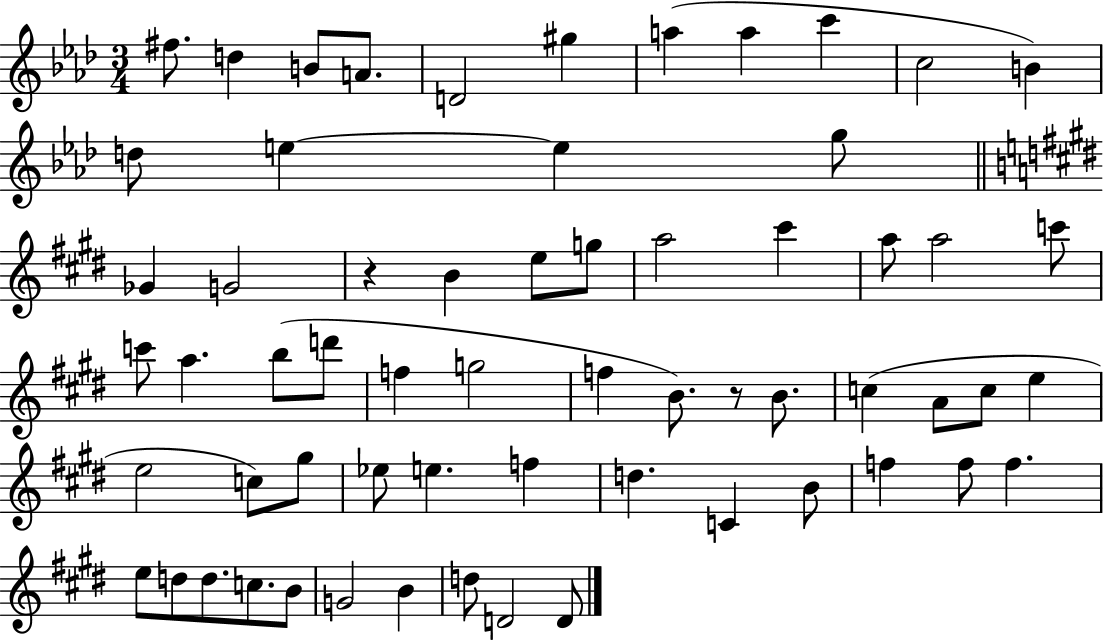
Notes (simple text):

F#5/e. D5/q B4/e A4/e. D4/h G#5/q A5/q A5/q C6/q C5/h B4/q D5/e E5/q E5/q G5/e Gb4/q G4/h R/q B4/q E5/e G5/e A5/h C#6/q A5/e A5/h C6/e C6/e A5/q. B5/e D6/e F5/q G5/h F5/q B4/e. R/e B4/e. C5/q A4/e C5/e E5/q E5/h C5/e G#5/e Eb5/e E5/q. F5/q D5/q. C4/q B4/e F5/q F5/e F5/q. E5/e D5/e D5/e. C5/e. B4/e G4/h B4/q D5/e D4/h D4/e